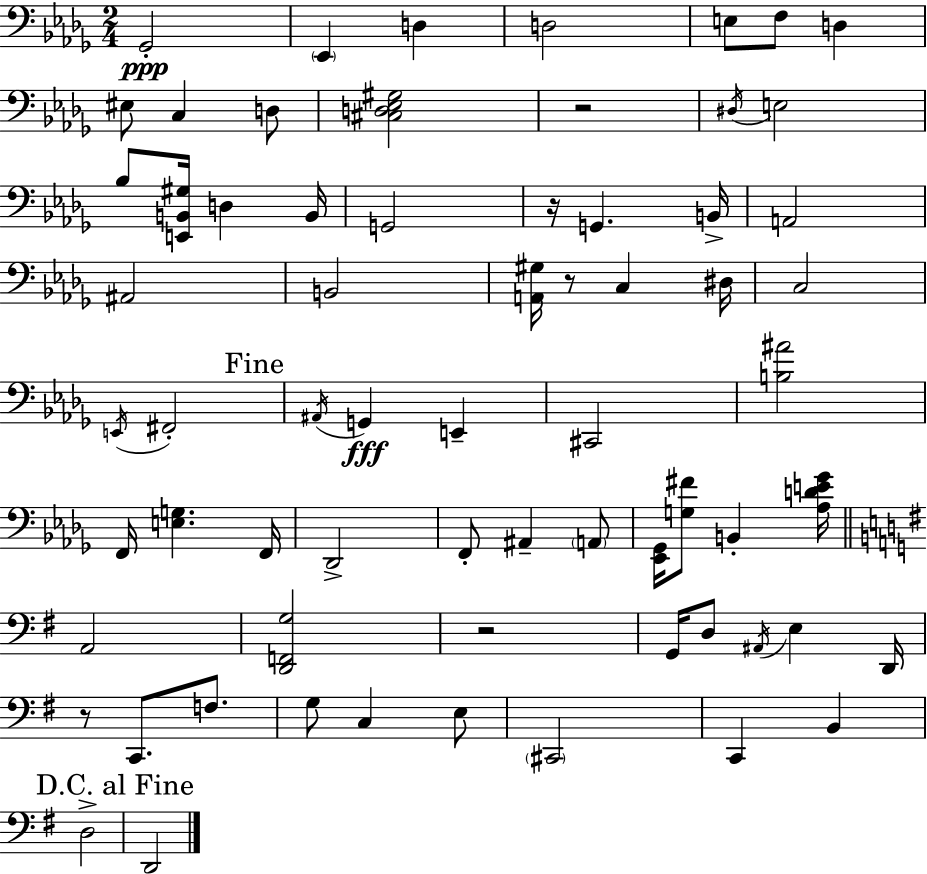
{
  \clef bass
  \numericTimeSignature
  \time 2/4
  \key bes \minor
  ges,2-.\ppp | \parenthesize ees,4 d4 | d2 | e8 f8 d4 | \break eis8 c4 d8 | <cis d ees gis>2 | r2 | \acciaccatura { dis16 } e2 | \break bes8 <e, b, gis>16 d4 b,16 | g,2 | r16 g,4. b,16-> | a,2 | \break ais,2 | b,2 | <a, gis>16 r8 c4 dis16 | c2 | \break \acciaccatura { e,16 } fis,2-. | \once \override Score.RehearsalMark.break-visibility = #begin-of-line-invisible \once \override Score.RehearsalMark.self-alignment-X = #RIGHT \mark "Fine" \acciaccatura { ais,16 } g,4\fff e,4-- | cis,2 | <b ais'>2 | \break f,16 <e g>4. f,16 | des,2-> | f,8-. ais,4-- \parenthesize a,8 | <ees, ges,>16 <g fis'>8 b,4-. <aes d' e' ges'>16 | \break \bar "||" \break \key g \major a,2 | <d, f, g>2 | r2 | g,16 d8 \acciaccatura { ais,16 } e4 d,16 | \break r8 c,8. f8. | g8 c4 e8 | \parenthesize cis,2 | c,4 b,4 | \break d2-> | d,2 | \once \override Score.RehearsalMark.break-visibility = #begin-of-line-invisible \once \override Score.RehearsalMark.self-alignment-X = #RIGHT \mark "D.C. al Fine" \bar "|."
}